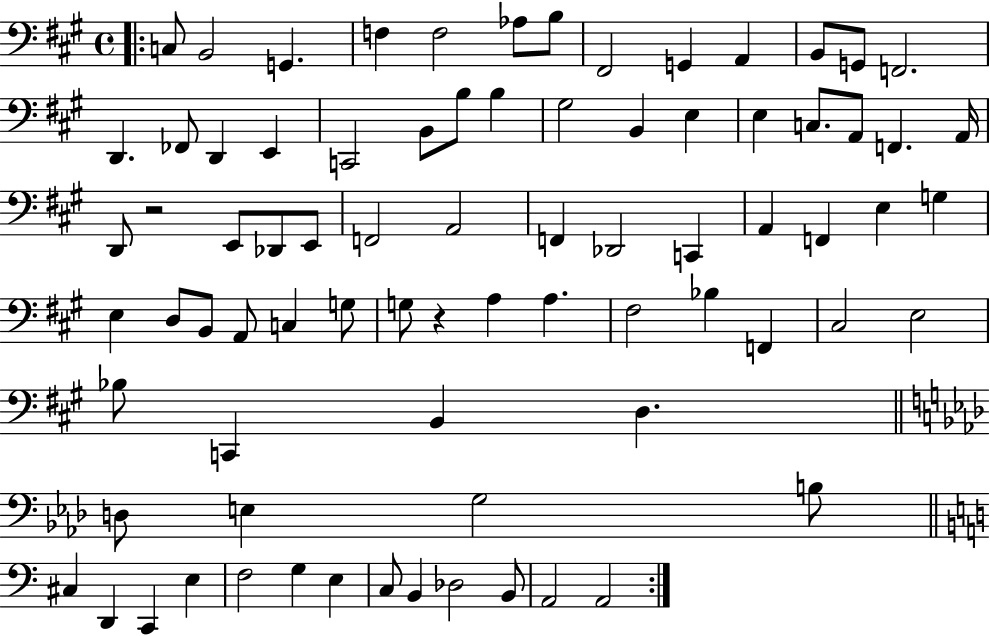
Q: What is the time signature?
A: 4/4